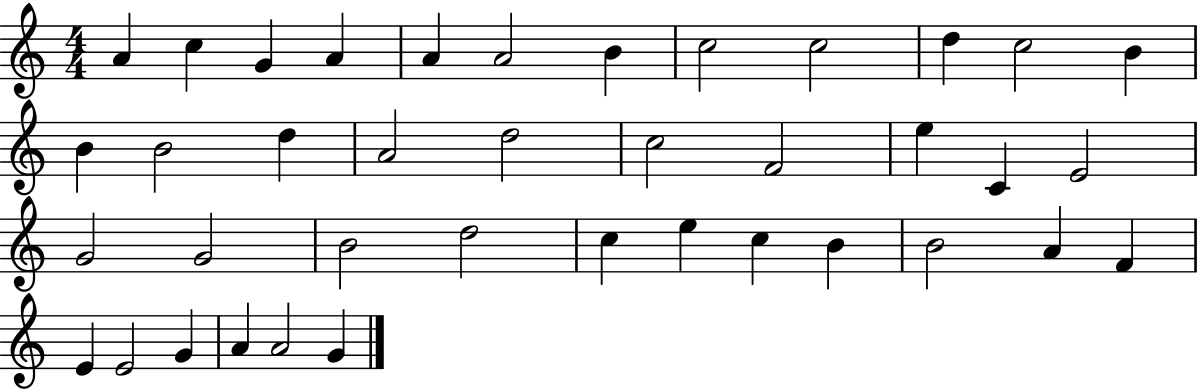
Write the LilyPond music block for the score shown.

{
  \clef treble
  \numericTimeSignature
  \time 4/4
  \key c \major
  a'4 c''4 g'4 a'4 | a'4 a'2 b'4 | c''2 c''2 | d''4 c''2 b'4 | \break b'4 b'2 d''4 | a'2 d''2 | c''2 f'2 | e''4 c'4 e'2 | \break g'2 g'2 | b'2 d''2 | c''4 e''4 c''4 b'4 | b'2 a'4 f'4 | \break e'4 e'2 g'4 | a'4 a'2 g'4 | \bar "|."
}